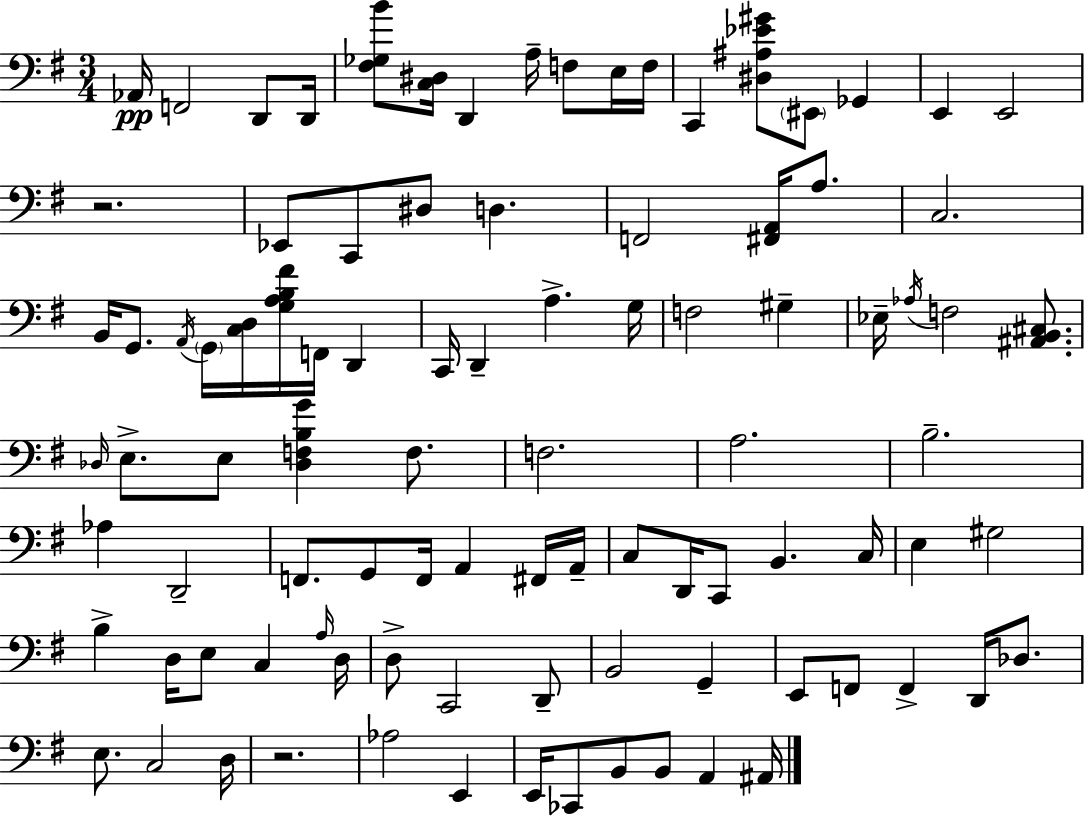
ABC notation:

X:1
T:
M:3/4
L:1/8
K:Em clef=bass
!pp!_A,,/2 =F,,4 D,, D,,/2 | [F,_G,B] [C,^D,]/2 =D,,2 !tenuto!A,/2 =F, E,/2 =F,/2 | C,,2 [^D,^A,_E^G] ^E,, _G,,2 | E,,2 E,,4 |
z6 | _E,, C,, ^D, =D,3 | =F,,4 [^F,,A,,]/2 A,3/2 | C,6 |
B,,/2 G,,3/2 {/A,,/2} G,,/2 [C,D,]/2 [G,A,B,F]/2 =F,,/2 D,,2 | C,,/2 !tenuto!D,,2 !accent!A,3 G,/2 | =F,4 !tenuto!^G,2 | !tenuto!_E,/2 {/_A,/2} =F,4 [^A,,B,,^C,]3/2 |
{_D,/2} !accent!E,3/2 E, [_D,=F,B,G]2 =F,3/2 | =F,6 | A,6 | !tenuto!B,6 |
_A,2 !tenuto!D,,4 | =F,,3/2 G,, =F,,/2 A,,2 ^F,,/2 !tenuto!A,,/2 | C, D,,/2 C,, B,,3 C,/2 | E,2 ^G,4 |
!accent!B,2 D,/2 E, C,2 {A,/2} D,/2 | !accent!D, C,,4 !tenuto!D,, | B,,4 !tenuto!G,,2 | E,, =F,, !accent!=F,,2 D,,/2 _D,3/2 |
E,3/2 C,4 D,/2 | z6 | _A,4 E,,2 | E,,/2 _C,, B,, B,, A,,2 ^A,,/2 |]